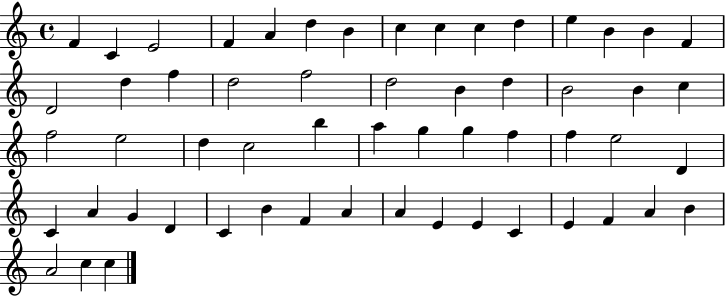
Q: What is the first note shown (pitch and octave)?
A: F4